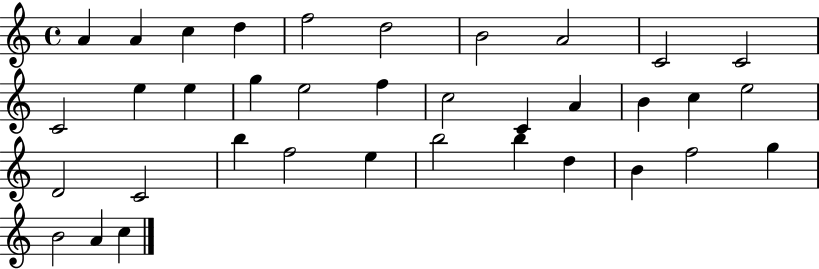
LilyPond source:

{
  \clef treble
  \time 4/4
  \defaultTimeSignature
  \key c \major
  a'4 a'4 c''4 d''4 | f''2 d''2 | b'2 a'2 | c'2 c'2 | \break c'2 e''4 e''4 | g''4 e''2 f''4 | c''2 c'4 a'4 | b'4 c''4 e''2 | \break d'2 c'2 | b''4 f''2 e''4 | b''2 b''4 d''4 | b'4 f''2 g''4 | \break b'2 a'4 c''4 | \bar "|."
}